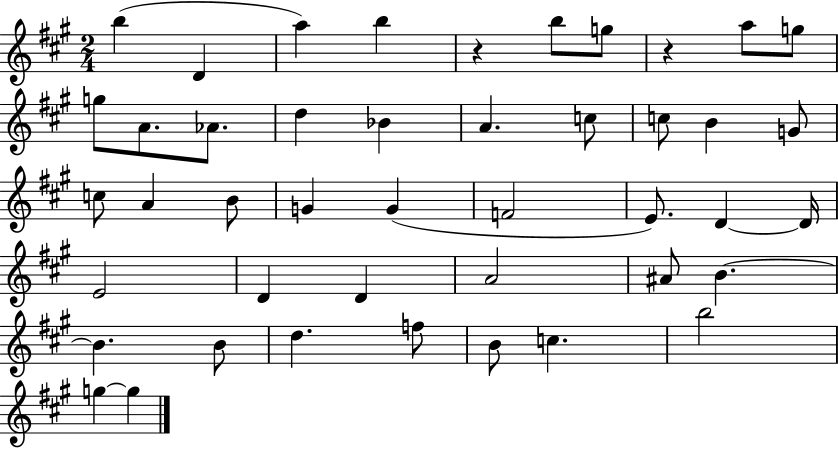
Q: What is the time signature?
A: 2/4